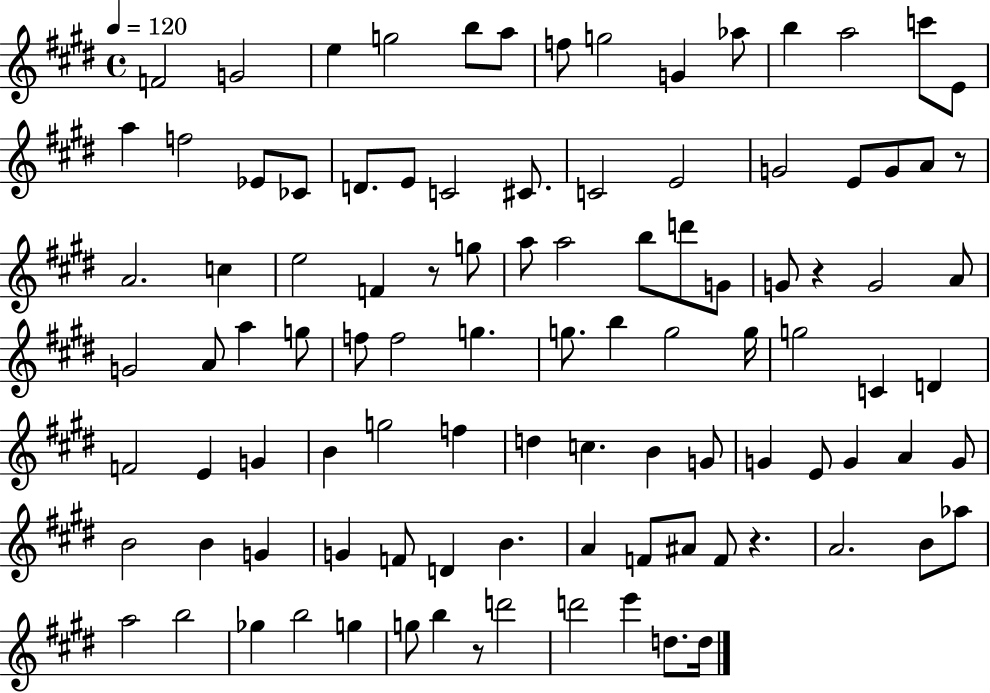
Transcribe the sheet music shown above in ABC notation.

X:1
T:
M:C
L:1/8
Q:1/4=120
K:E
=F4 =G4 | e2 =g4 b a | =f =g4 =G2 _a | b2 a4 =c' E |
a2 =f4 _E _C | =D3/2 E =C4 ^C3/2 | =C4 E4 | =G4 E =G A z |
A6 =c2 | e4 =F2 z =g | a a4 b =d' =G | =G z2 =G4 A |
=G4 A a2 =g | =f =f4 =g3 | =g3/2 b2 =g4 =g/2 | =g4 =C2 =D2 |
=F4 E2 =G2 | B2 =g4 =f2 | =d2 =c3 B2 =G | =G2 E =G2 A2 =G |
B4 B2 =G2 | =G2 =F =D2 B3 | A2 =F ^A =F z3 | A6 B _a |
a4 b4 | _g2 b4 =g2 | =g b2 z =d'4 | =d'4 e'2 =d3/2 =d/2 |]